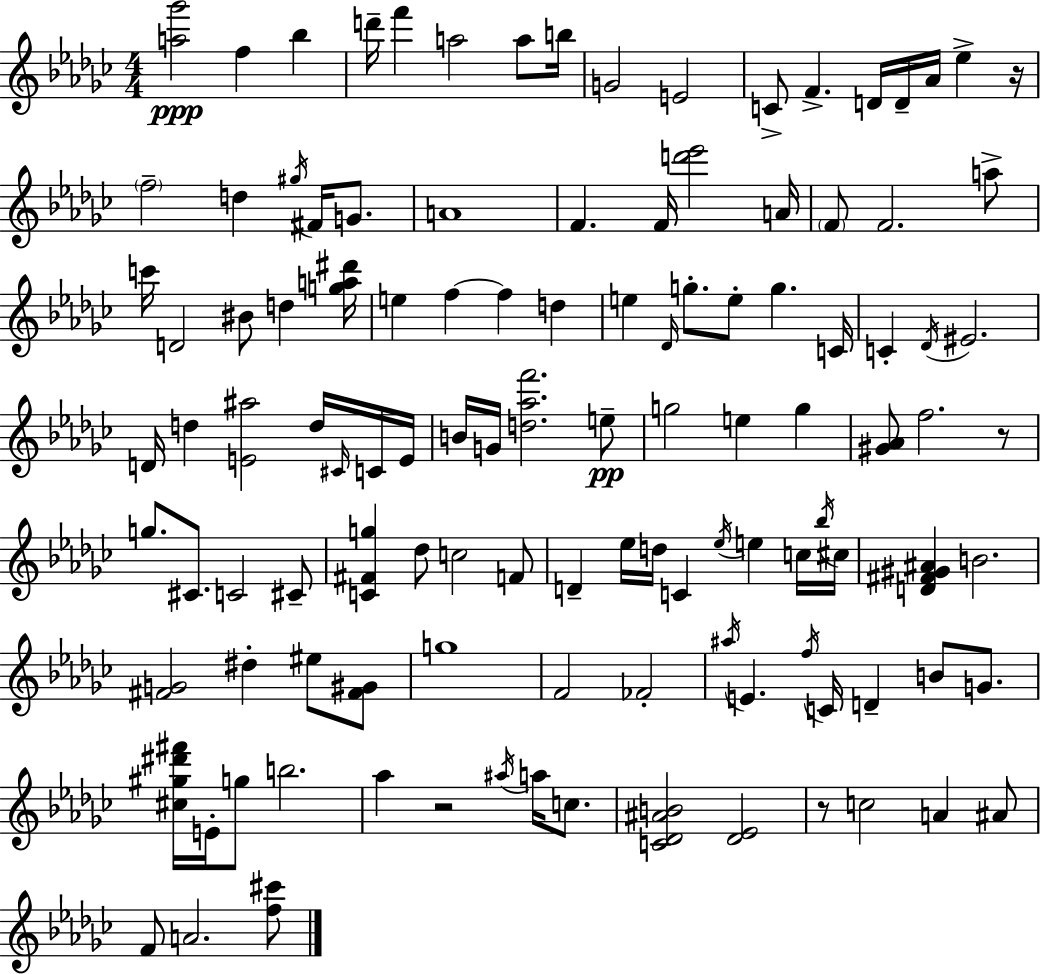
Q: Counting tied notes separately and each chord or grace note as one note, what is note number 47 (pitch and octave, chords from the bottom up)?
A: E#4